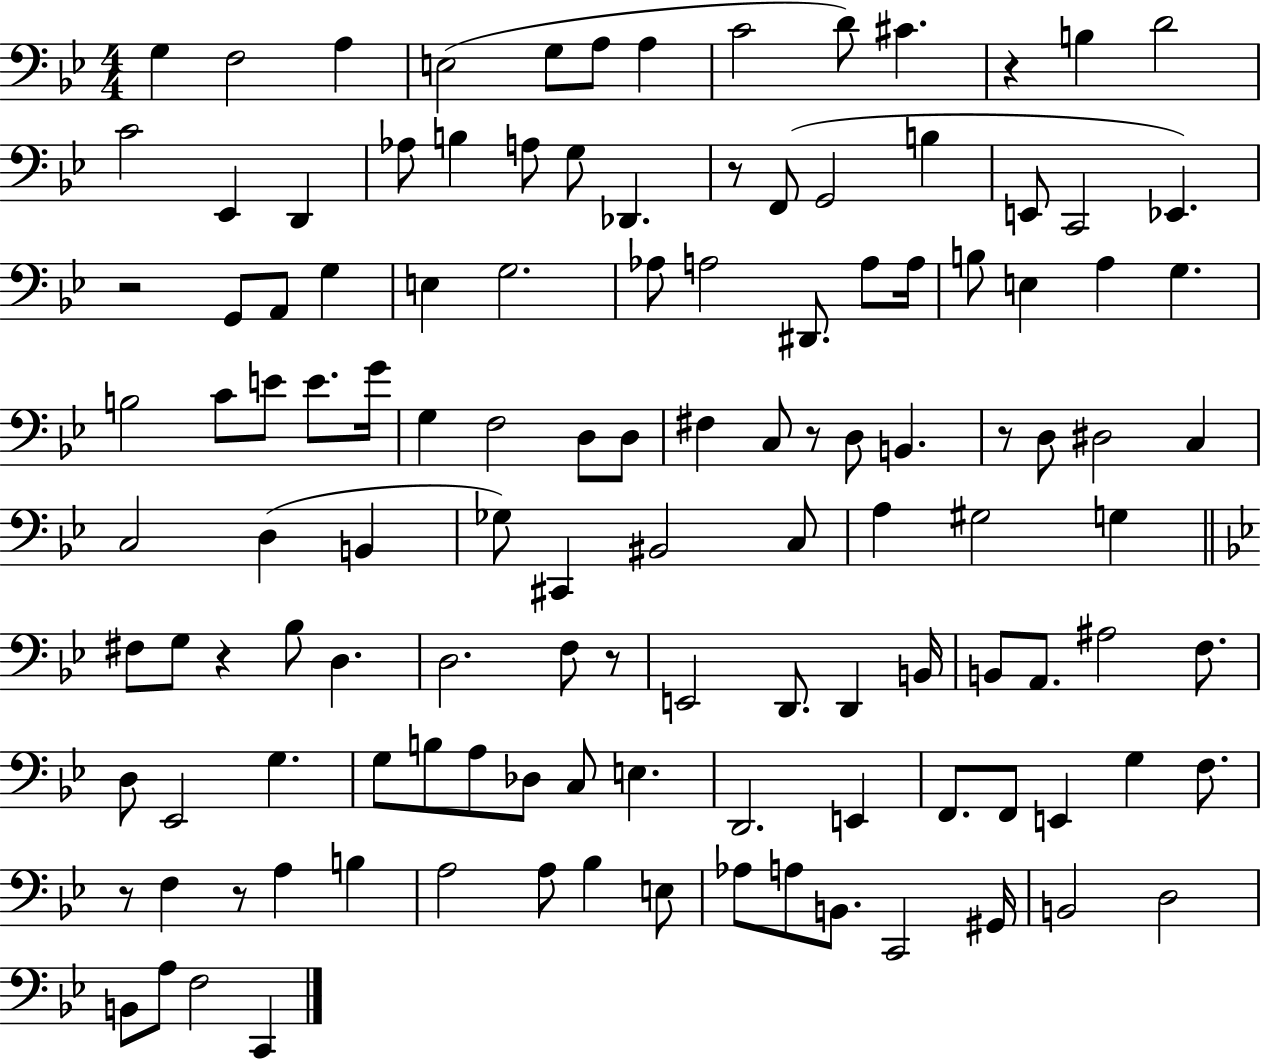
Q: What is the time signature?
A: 4/4